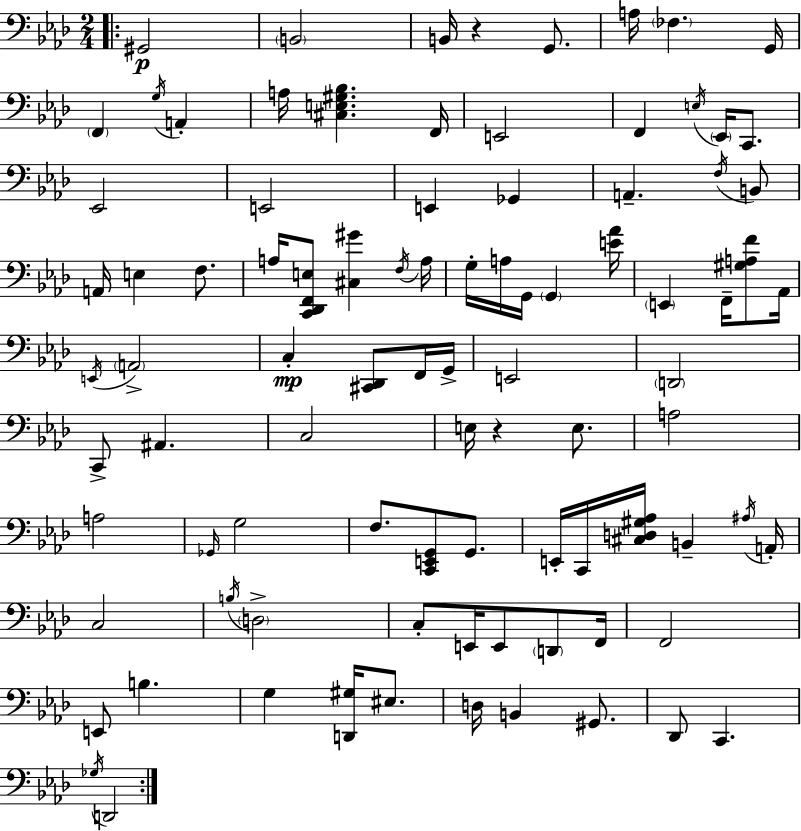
X:1
T:
M:2/4
L:1/8
K:Fm clef=bass
|: !p!^G,,4 | =B,,4 | =B,,/2 z2 G,,3/2 | =A,/2 _F,3 G,,/2 |
F,,2 {/G,/2} .=A,,2 | =A,/2 [^C,=E,^G,B,]3 F,,/2 | =E,,4 | F,,2 {/=E,/2} _E,,/2 C,,3/2 |
E,,4 | =E,,4 | =E,,2 _G,,2 | !tenuto!=A,,3 {/F,/2} =B,, |
=A,,/2 =E,2 F,3/2 | =A,/2 [C,,D,,F,,=E,] [^C,^G]2 {/F,/2} =A,/2 | .G,/2 =A,/2 G,,/2 G,,2 [=E_A]/2 | =E,,2 !tenuto!F,,/2 [^G,=A,F] _A,,/2 |
{/=E,,/2} !accent!=A,,4 | !mp!.C,2 [^C,,D,,] F,,/2 !accent!G,,/2 | =E,,4 | =D,,4 |
!accent!C,, ^A,,3 | C,4 | =E,/2 z2 =E,3/2 | =A,4 |
=A,4 | {_G,,/2} =G,4 | F,3/2 [C,,=E,,G,,] G,,3/2 | .=E,,/2 C,,/2 [^C,=D,^G,A,]/2 !tenuto!=B,,2 {/^A,/2} .=A,,/2 |
C,4 | {/=B,/2} !accent!=D,4 | .C, =E,,/2 =E,, =D,, F,,/2 | F,,4 |
=E,, =B,3 | G,2 [=D,,^G,]/2 ^E,3/2 | =D,/2 =B,,2 ^G,,3/2 | D,, C,,3 |
{/_G,/2} =D,,4 :|